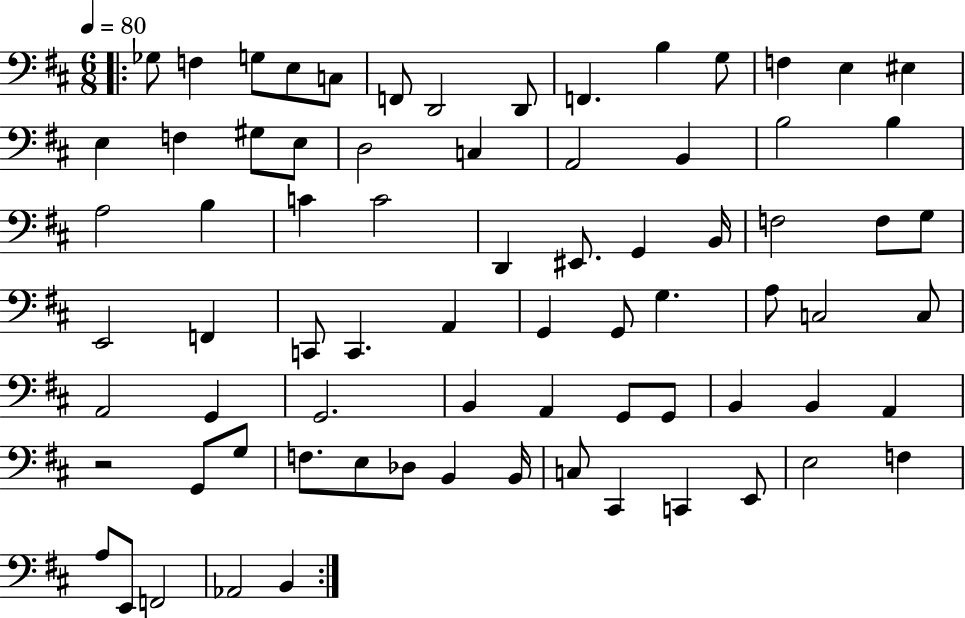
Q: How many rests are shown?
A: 1